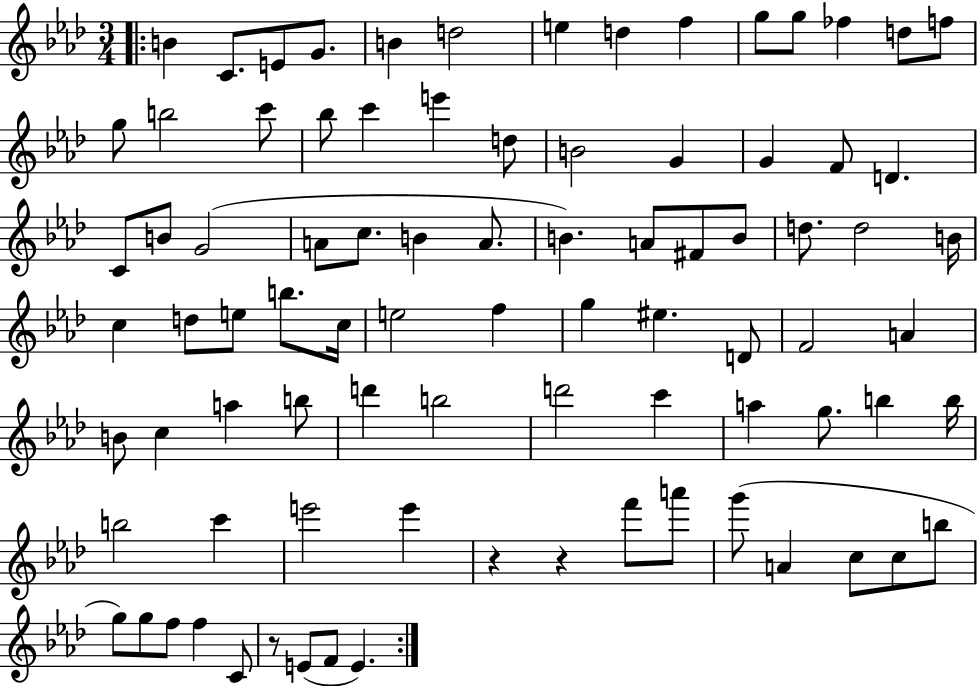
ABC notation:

X:1
T:
M:3/4
L:1/8
K:Ab
|: =B2 C3/2 =E G3/2 | =B2 =d4 | =e2 =d2 f2 | g g _f2 =d =f |
g =b4 c' | b c'2 =e'2 =d | =B4 G2 | G2 F =D3 |
C =B (G4 | =A c3/2 =B2 =A3/2 | =B3) =A ^F =B | =d3/2 =d4 =B/2 |
c2 =d =e =b3/2 c/2 | =e4 f2 | g2 ^e3 =D | F4 =A2 |
=B c2 =a2 =b | =d'2 =b4 | =d'4 c'2 | =a2 g3/2 =b2 =b/2 |
=b4 c'2 | =e'4 =e'2 | z2 z2 f' =a' | (g' =A2 c c =b |
g) g f f2 C | z (=E F =E3) :|